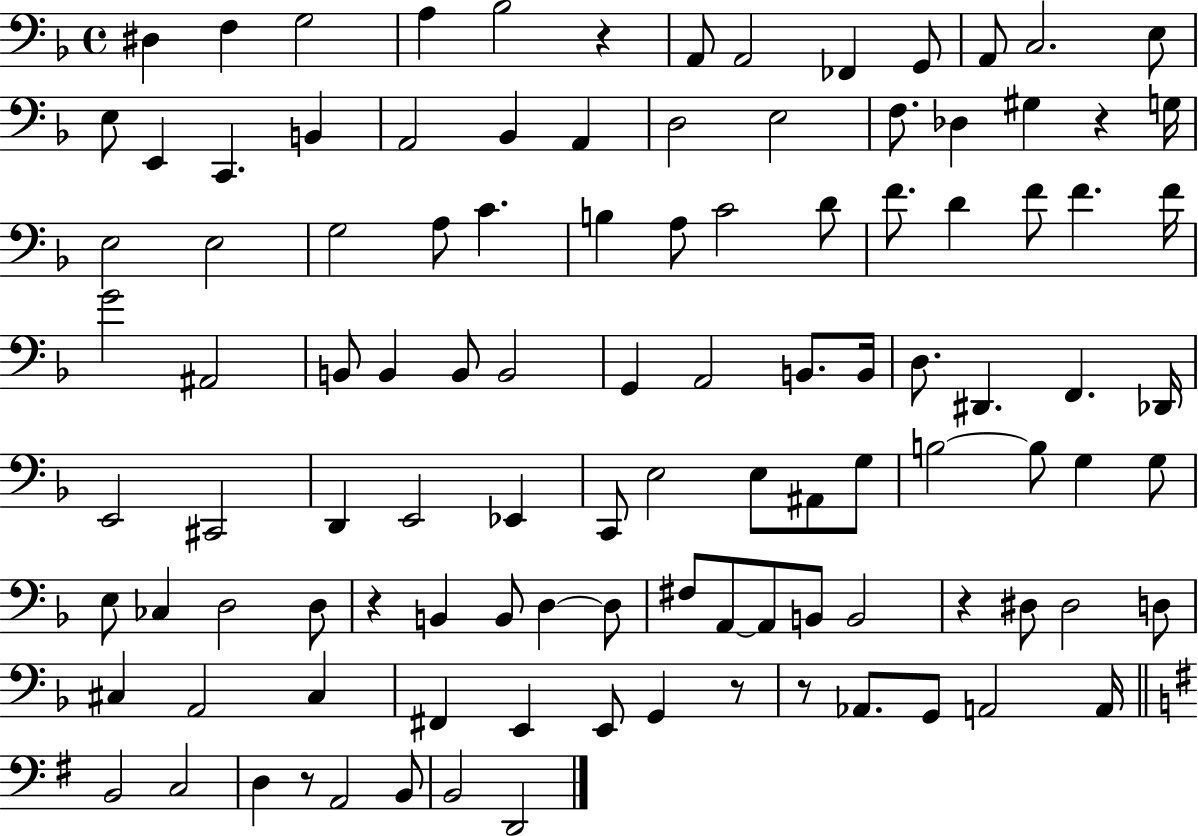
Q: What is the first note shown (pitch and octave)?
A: D#3